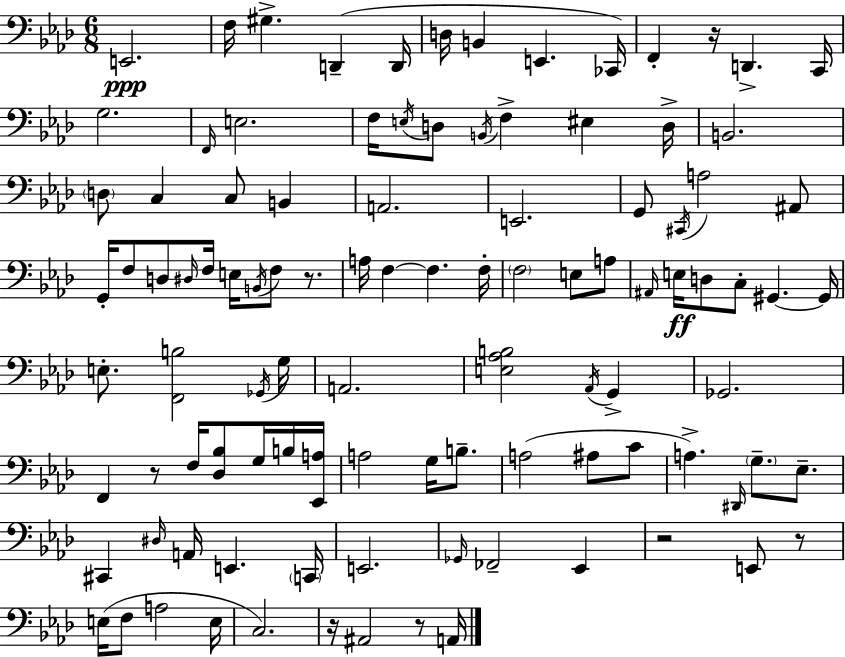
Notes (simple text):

E2/h. F3/s G#3/q. D2/q D2/s D3/s B2/q E2/q. Cb2/s F2/q R/s D2/q. C2/s G3/h. {F2/s} E3/h. F3/s {E3/s} D3/e {B2/s} F3/q E#3/q D3/s B2/h. D3/e C3/q C3/e B2/q A2/h. E2/h. G2/e {C#2/s} A3/h A#2/e G2/s F3/e D3/e {D#3/s} F3/s E3/s {B2/s} F3/e R/e. A3/s F3/q F3/q. F3/s F3/h E3/e A3/e {A#2/s} E3/s D3/e C3/e G#2/q. G#2/s E3/e. [F2,B3]/h {Gb2/s} G3/s A2/h. [E3,Ab3,B3]/h {Ab2/s} G2/q Gb2/h. F2/q R/e F3/s [Db3,Bb3]/e G3/s B3/s [Eb2,A3]/s A3/h G3/s B3/e. A3/h A#3/e C4/e A3/q. {D#2/s} G3/e. Eb3/e. C#2/q {D#3/s} A2/s E2/q. C2/s E2/h. {Gb2/s} Fb2/h Eb2/q R/h E2/e R/e E3/s F3/e A3/h E3/s C3/h. R/s A#2/h R/e A2/s